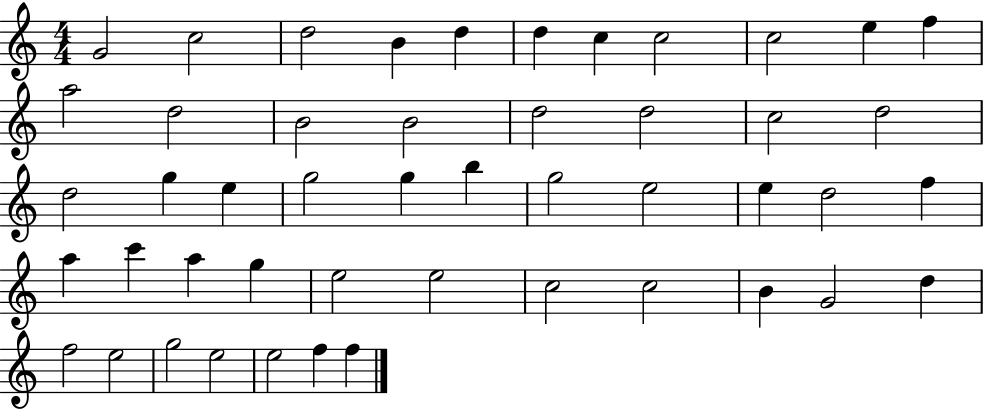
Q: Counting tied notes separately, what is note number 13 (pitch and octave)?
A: D5